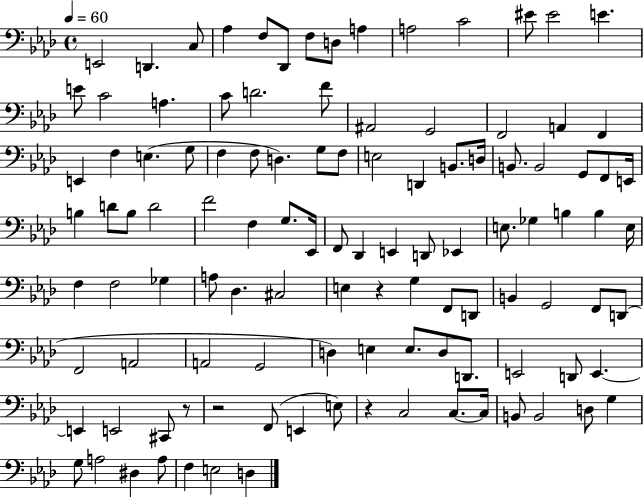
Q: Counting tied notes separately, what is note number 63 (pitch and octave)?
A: F3